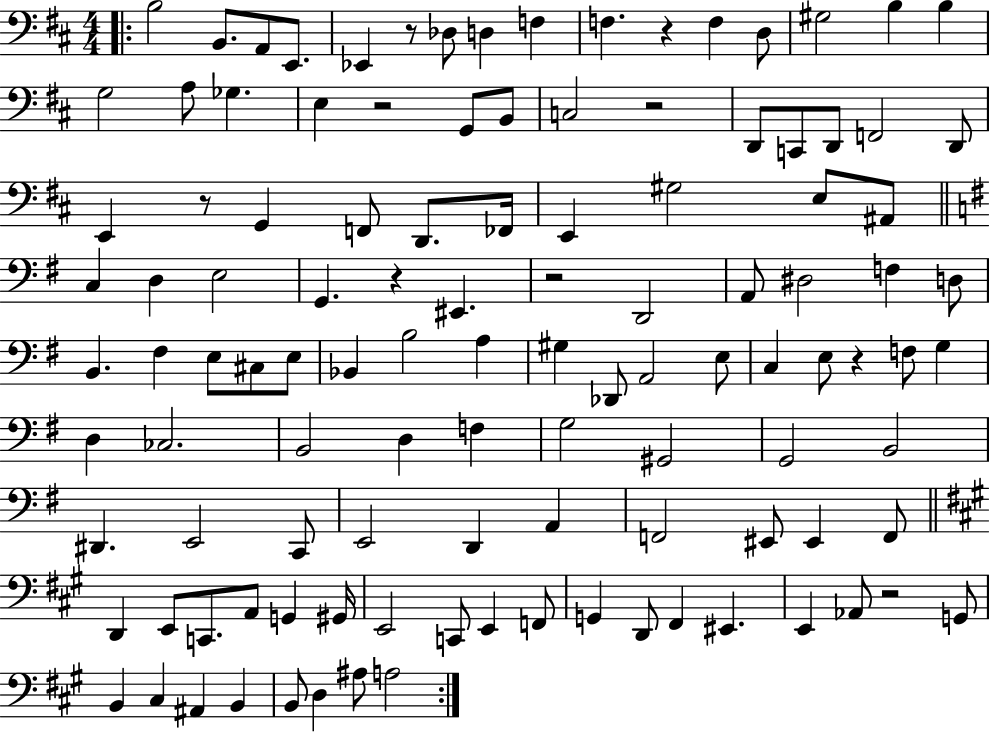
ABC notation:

X:1
T:
M:4/4
L:1/8
K:D clef=bass
|: B,4 B,,3/2 A,, E,,3/2 | _E,,2 z _D, =D,2 =F,2 | =F,3 z2 =F,2 D, | ^G,4 B,2 B,2 |
G,4 A, _G,3 | E,2 z4 G,, B,, | =C,4 z4 | D,, =C,, D,, =F,,4 D,, |
E,,2 z G,,2 =F,, D,,3/2 _F,,/2 | E,,2 ^G,4 E, ^A,, ||
K:Em clef=bass
C,2 D,2 E,4 | G,,3 z2 ^E,,3 | z4 D,,4 | A,, ^D,4 =F,2 =D, |
B,,3 F,2 E, ^C, E, | _B,,2 =B,4 A,2 | ^G,2 _D,, A,,4 E, | C,2 E, z2 =F, G,2 |
D,2 _C,6 | B,,4 D,2 =F,2 | G,4 ^G,,4 | G,,4 B,,4 |
^D,,3 E,,4 C,, | E,,4 D,,2 A,,2 | =F,,4 ^E,, ^E,,2 =F,, ||
K:A clef=bass
D,,2 E,, =C,,3/2 A,, =G,,2 ^G,,/2 | E,,4 =C,, E,,2 =F,, | =G,,2 D,, F,,2 ^E,,3 | E,,2 _A,, z4 =G,, |
B,,2 C,2 ^A,,2 B,,2 | B,, D,2 ^A, =A,4 :|